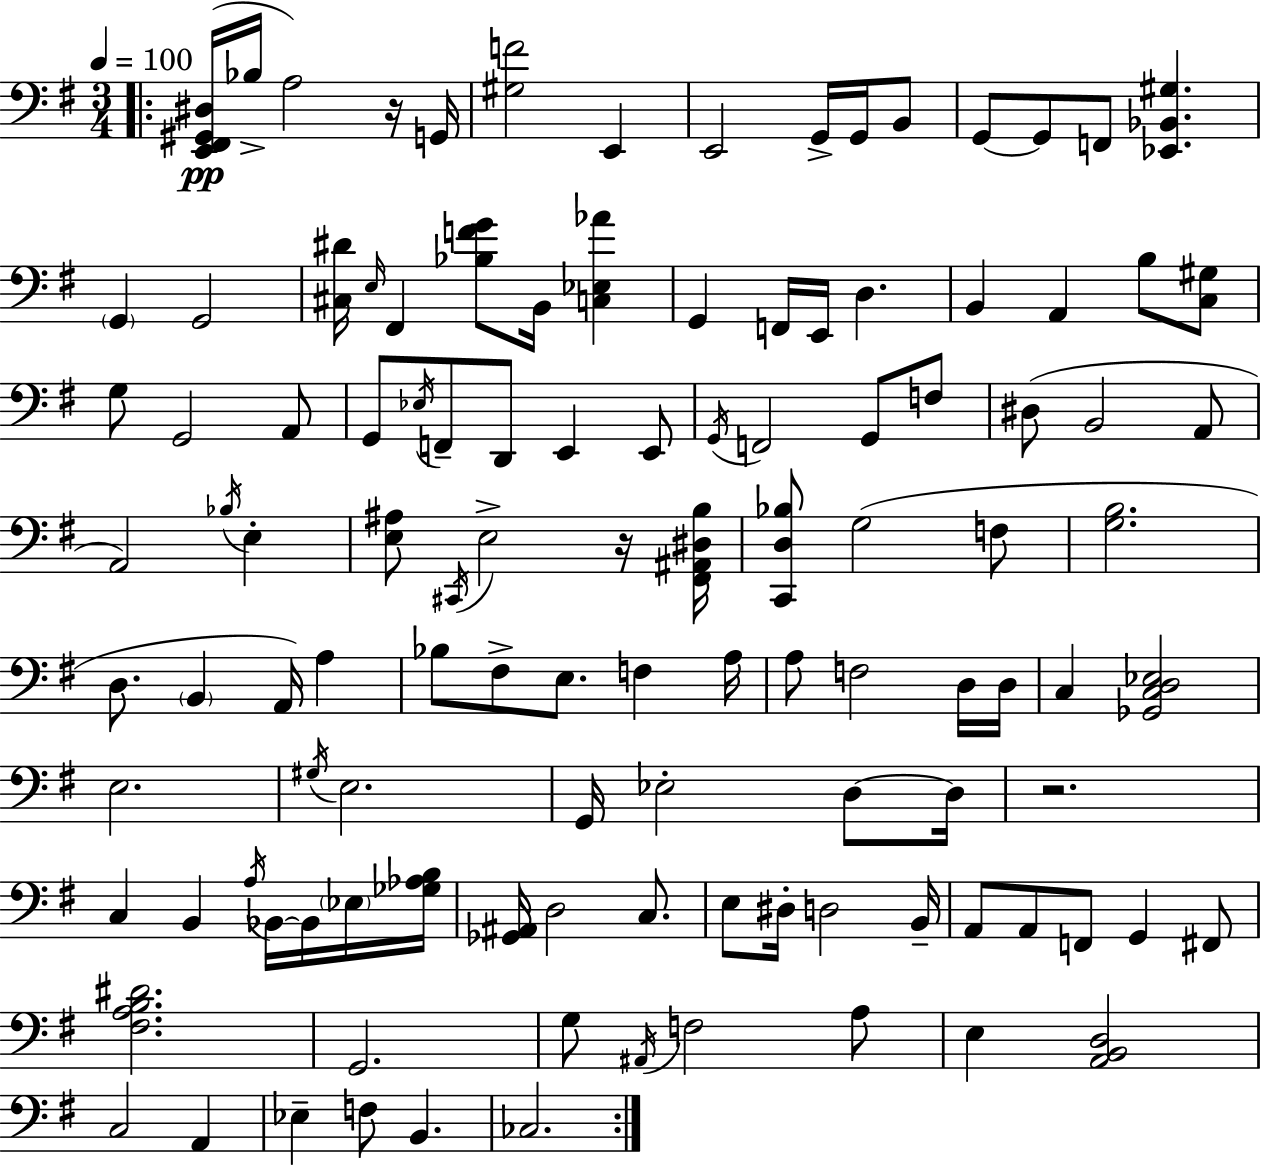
{
  \clef bass
  \numericTimeSignature
  \time 3/4
  \key g \major
  \tempo 4 = 100
  \repeat volta 2 { \bar ".|:" <e, fis, gis, dis>16(\pp bes16-> a2) r16 g,16 | <gis f'>2 e,4 | e,2 g,16-> g,16 b,8 | g,8~ g,8 f,8 <ees, bes, gis>4. | \break \parenthesize g,4 g,2 | <cis dis'>16 \grace { e16 } fis,4 <bes f' g'>8 b,16 <c ees aes'>4 | g,4 f,16 e,16 d4. | b,4 a,4 b8 <c gis>8 | \break g8 g,2 a,8 | g,8 \acciaccatura { ees16 } f,8-- d,8 e,4 e,8 | \acciaccatura { g,16 } f,2 g,8 f8 | dis8( b,2 a,8 | \break a,2) \acciaccatura { bes16 } e4-. | <e ais>8 \acciaccatura { cis,16 } e2-> r16 <fis, ais, dis b>16 | <c, d bes>8 g2( f8 | <g b>2. | \break d8. \parenthesize b,4 a,16) a4 | bes8 fis8-> e8. f4 a16 | a8 f2 d16 d16 | c4 <ges, c d ees>2 | \break e2. | \acciaccatura { gis16 } e2. | g,16 ees2-. d8~ d16 | r2. | \break c4 b,4 \acciaccatura { a16 } bes,16~ bes,16 \parenthesize ees16 <ges aes b>16 | <ges, ais,>16 d2 c8. | e8 dis16-. d2 b,16-- | a,8 a,8 f,8 g,4 fis,8 | \break <fis a b dis'>2. | g,2. | g8 \acciaccatura { ais,16 } f2 a8 | e4 <a, b, d>2 | \break c2 a,4 | ees4-- f8 b,4. | ces2. | }
}